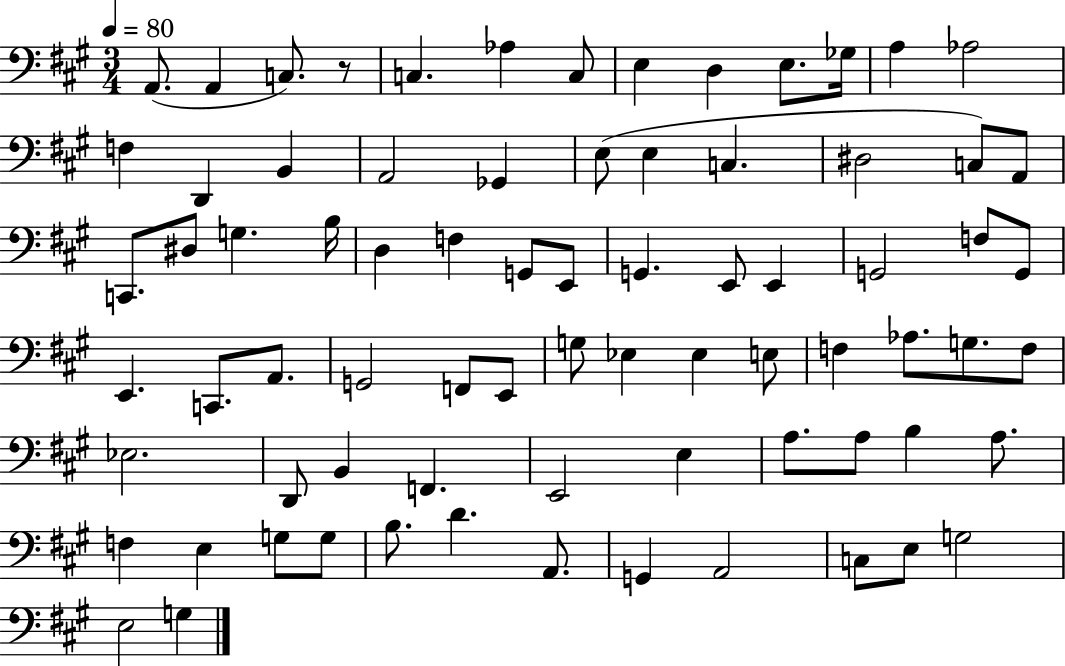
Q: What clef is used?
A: bass